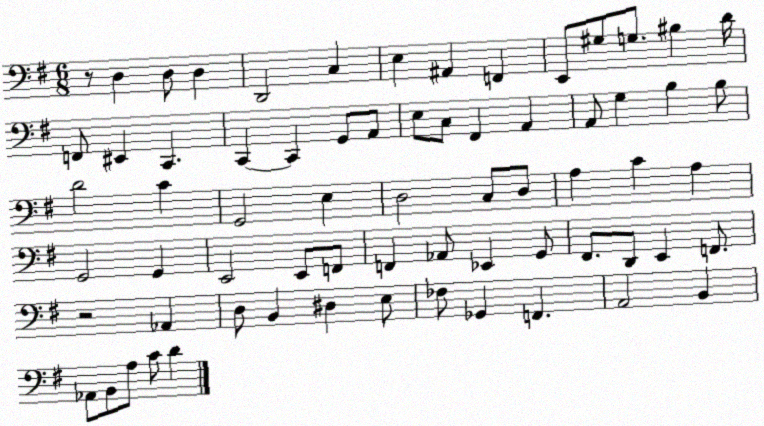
X:1
T:
M:6/8
L:1/8
K:G clef=bass
z D,2 D, D,2 | D,,4 C,2 | E,2 ^A,,2 =F,,2 | E,, ^G, =G,3/2 ^B,2 D/2 |
=F,, ^E,,2 C,,3 | C,,2- C,,2 G,, A,, | E, C, F,,2 A,,2 | A,, G,2 B,2 B, |
D4 C2 | G,,4 E,2 | D,4 C, D, | A,2 C2 A,2 |
G,,4 G,,2 | E,,4 E,, =F,, | =F,,2 _A,, _E,,2 G,, | F,,3/2 D,, E,,2 =F,,3/2 |
z4 _A,,2 | D, B,,2 ^D,2 E, | _F, _G,,2 =F,,3 | A,,4 B,,2 |
_A,, B,, =A, C D2 |]